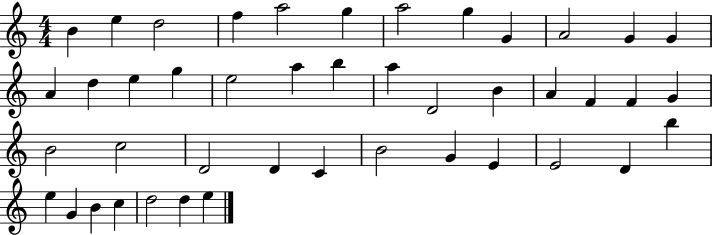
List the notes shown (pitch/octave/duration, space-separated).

B4/q E5/q D5/h F5/q A5/h G5/q A5/h G5/q G4/q A4/h G4/q G4/q A4/q D5/q E5/q G5/q E5/h A5/q B5/q A5/q D4/h B4/q A4/q F4/q F4/q G4/q B4/h C5/h D4/h D4/q C4/q B4/h G4/q E4/q E4/h D4/q B5/q E5/q G4/q B4/q C5/q D5/h D5/q E5/q